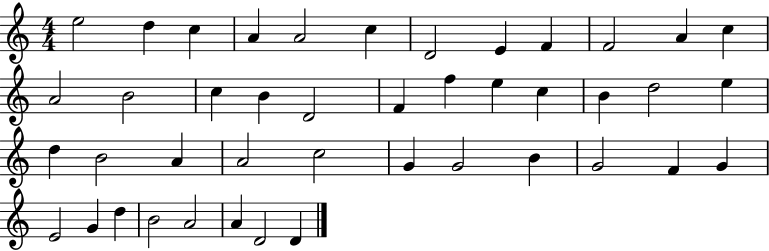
{
  \clef treble
  \numericTimeSignature
  \time 4/4
  \key c \major
  e''2 d''4 c''4 | a'4 a'2 c''4 | d'2 e'4 f'4 | f'2 a'4 c''4 | \break a'2 b'2 | c''4 b'4 d'2 | f'4 f''4 e''4 c''4 | b'4 d''2 e''4 | \break d''4 b'2 a'4 | a'2 c''2 | g'4 g'2 b'4 | g'2 f'4 g'4 | \break e'2 g'4 d''4 | b'2 a'2 | a'4 d'2 d'4 | \bar "|."
}